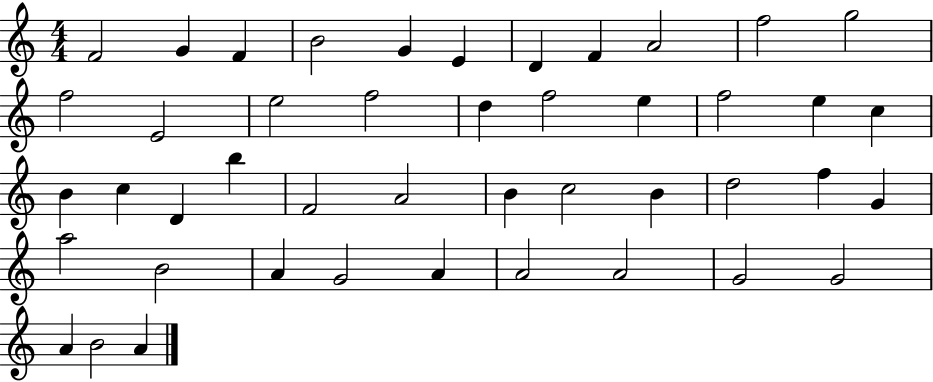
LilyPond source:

{
  \clef treble
  \numericTimeSignature
  \time 4/4
  \key c \major
  f'2 g'4 f'4 | b'2 g'4 e'4 | d'4 f'4 a'2 | f''2 g''2 | \break f''2 e'2 | e''2 f''2 | d''4 f''2 e''4 | f''2 e''4 c''4 | \break b'4 c''4 d'4 b''4 | f'2 a'2 | b'4 c''2 b'4 | d''2 f''4 g'4 | \break a''2 b'2 | a'4 g'2 a'4 | a'2 a'2 | g'2 g'2 | \break a'4 b'2 a'4 | \bar "|."
}